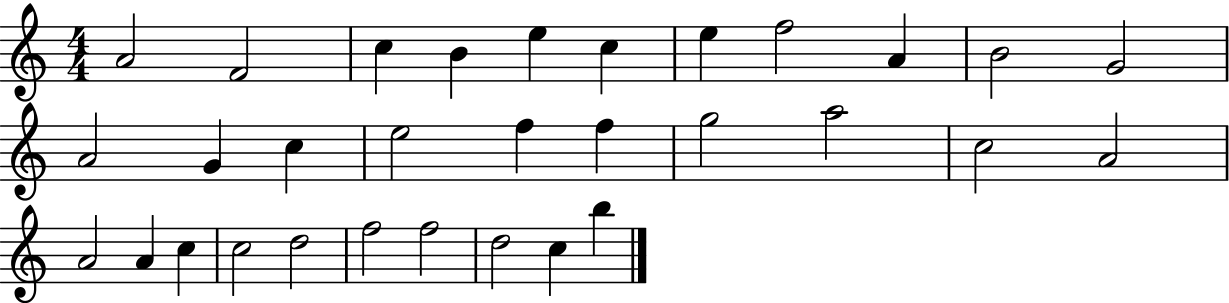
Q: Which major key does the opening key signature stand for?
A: C major